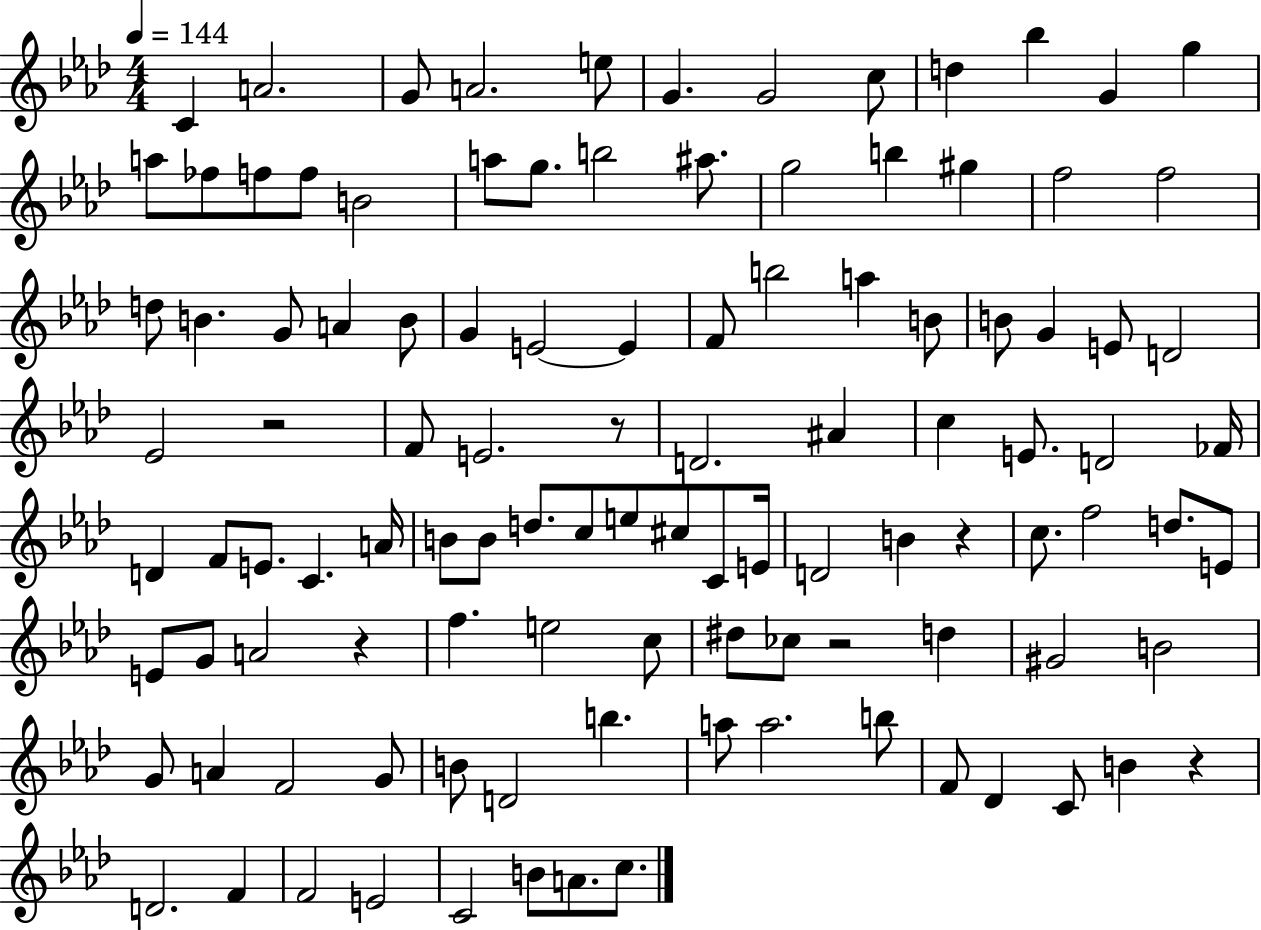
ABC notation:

X:1
T:
M:4/4
L:1/8
Q:1/4=144
K:Ab
C2 =A6 | G =A6 =e | G3 G4 c | =d2 b2 G2 g2 |
=a _f =f =f =B4 | =a g3/2 =b4 ^a3/2 | g4 =b2 ^g2 | f4 f4 |
=d =B3 G =A2 =B | G2 =E4- =E2 | F =b4 =a2 =B | =B G2 =E =D4 |
E4 z4 | F =E6 z | =D6 ^A2 | c2 =E3/2 =D4 _F/2 |
=D2 F =E3/2 C3 =A/2 | =B =B =d3/2 c =e ^c =C =E/2 | =D4 =B2 z2 | c3/2 f4 =d3/2 =E |
=E G =A4 z2 | f3 =e4 c | ^d _c z4 =d2 | ^G4 =B4 |
G =A2 F4 G | =B =D4 =b3 | =a =a6 =b | F D2 C =B2 z2 |
=D6 F2 | F4 =E4 | C4 =B =A3/2 c3/2 |]